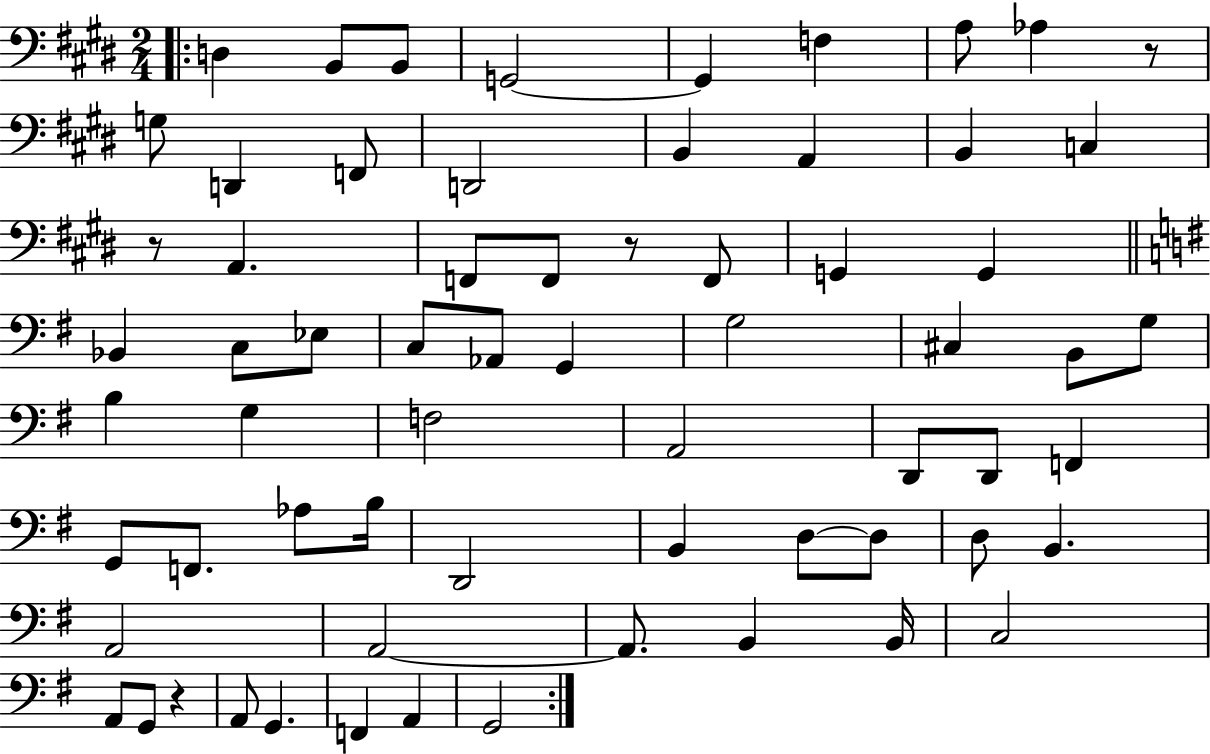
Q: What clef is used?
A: bass